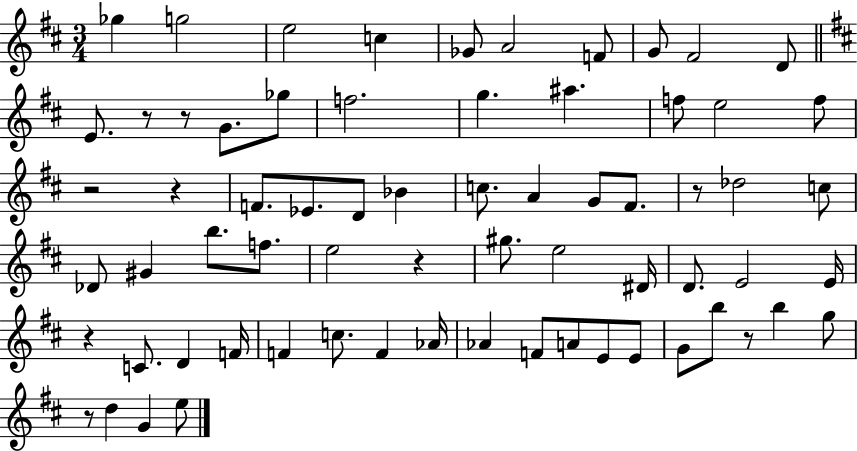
X:1
T:
M:3/4
L:1/8
K:D
_g2 =g4 | e4 =c2 | _G A4 =F | G F4 D ||
K:D
E3/2 z z G3/2 _g | =f6 | g3 ^a3 | =f e4 =f |
z4 z2 | =F3/2 _E3/2 D _B2 | =c3/2 A2 G F3/2 | z _d4 =c |
_D ^G2 b3/2 =f3/2 | e4 z2 | ^g3/2 e4 ^D/2 | D3/2 E4 E/2 |
z2 =C3/2 D2 =F/2 | =F2 =c3/2 =F2 _A/2 | _A2 =F =A E E | G b z b2 g |
z d2 G2 e |]